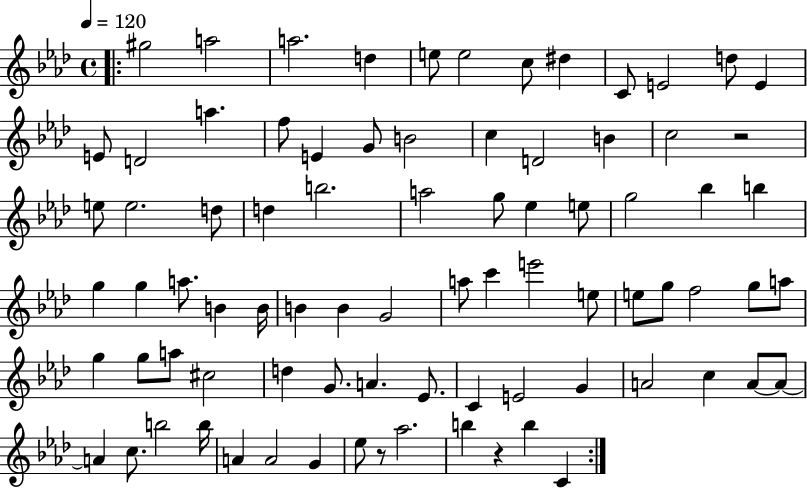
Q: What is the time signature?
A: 4/4